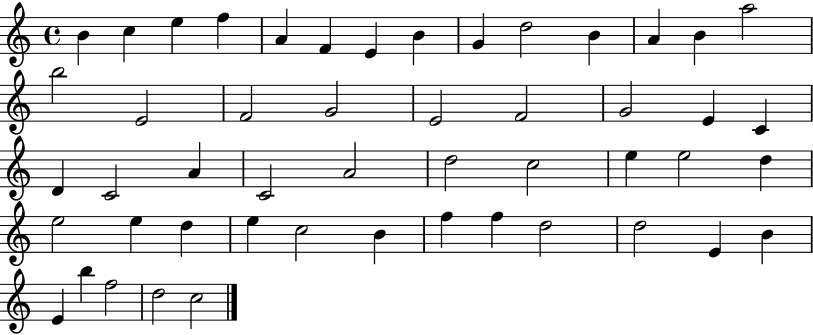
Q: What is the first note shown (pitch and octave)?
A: B4